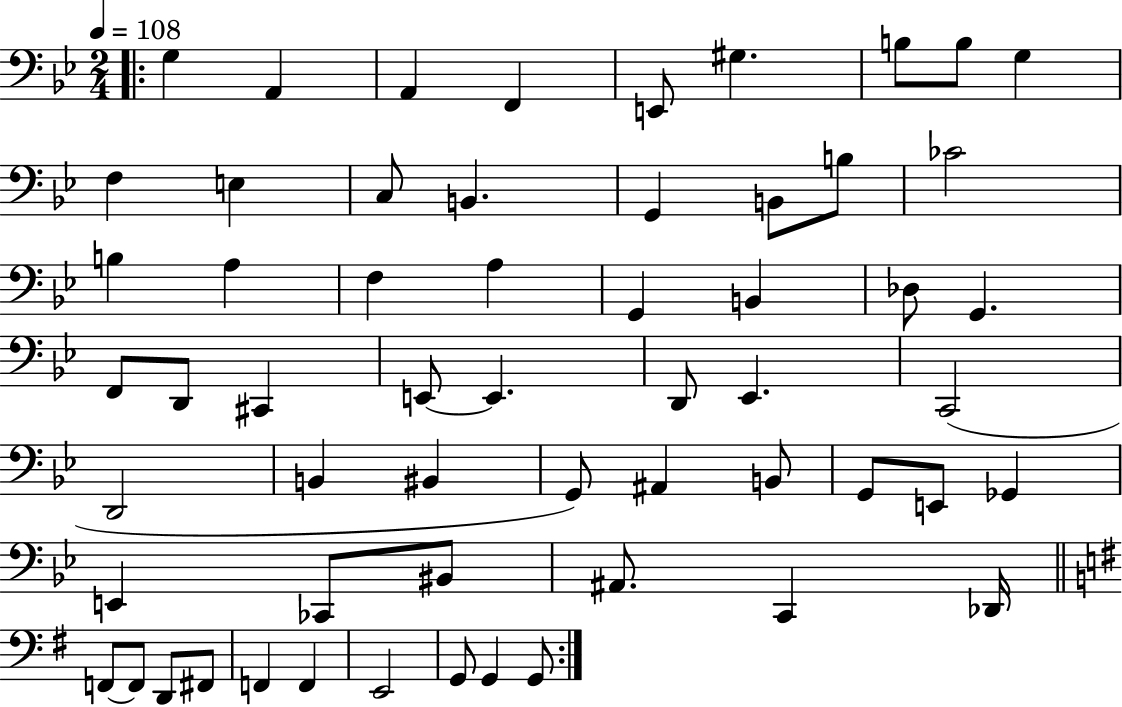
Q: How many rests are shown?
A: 0